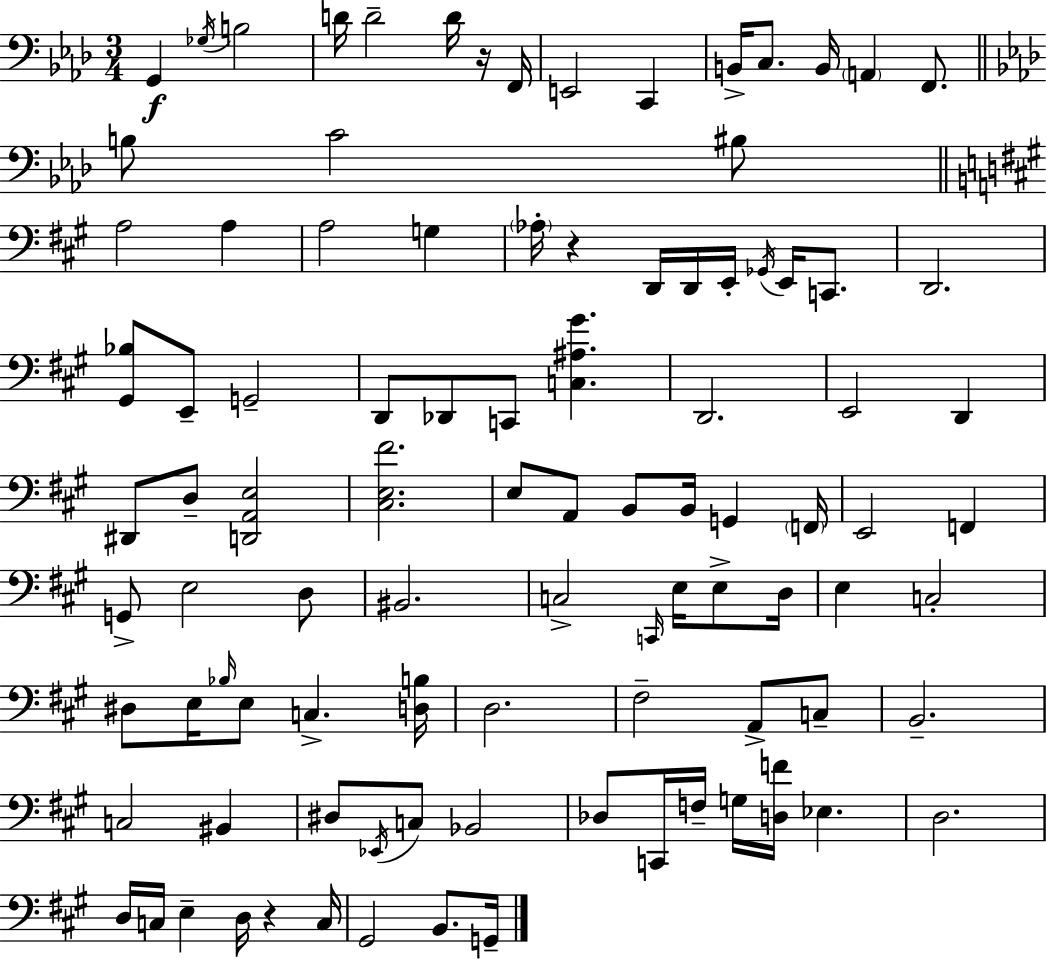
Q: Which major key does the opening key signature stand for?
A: Ab major